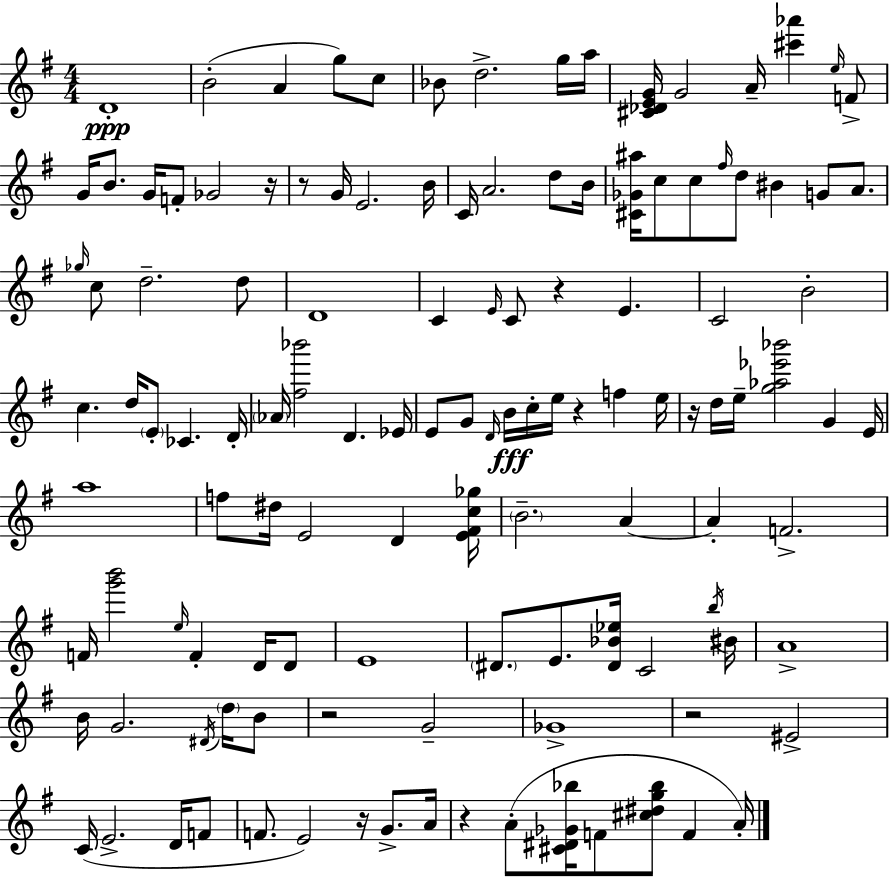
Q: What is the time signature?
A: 4/4